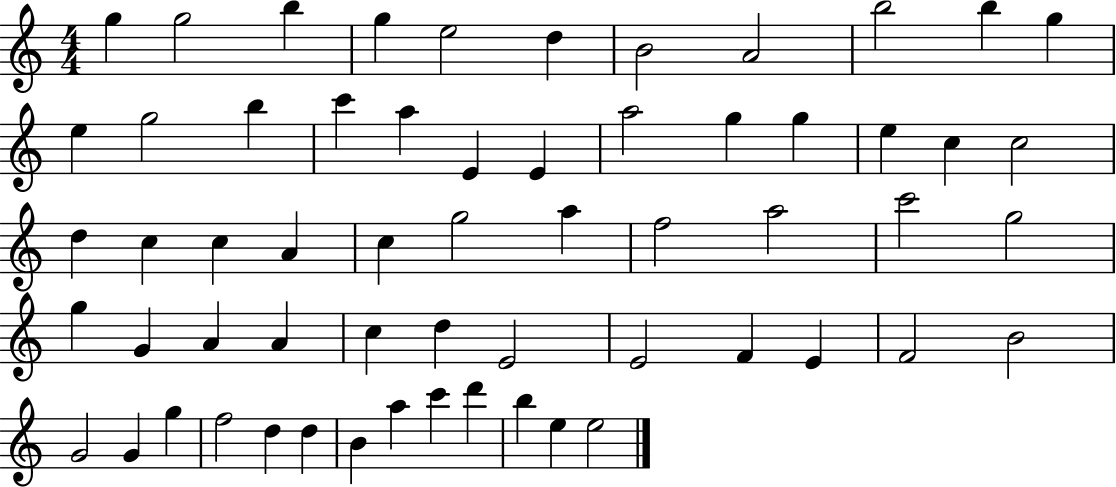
X:1
T:
M:4/4
L:1/8
K:C
g2 g4 b2 | g2 e4 d2 | B4 A4 | b4 b2 g2 |
e2 g4 b2 | c'2 a2 E2 E2 | a4 g2 g2 | e2 c2 c4 |
d2 c2 c2 A2 | c2 g4 a2 | f4 a4 | c'4 g4 |
g2 G2 A2 A2 | c2 d2 E4 | E4 F2 E2 | F4 B4 |
G4 G2 g2 | f4 d2 d2 | B2 a2 c'2 d'2 | b2 e2 e4 |]